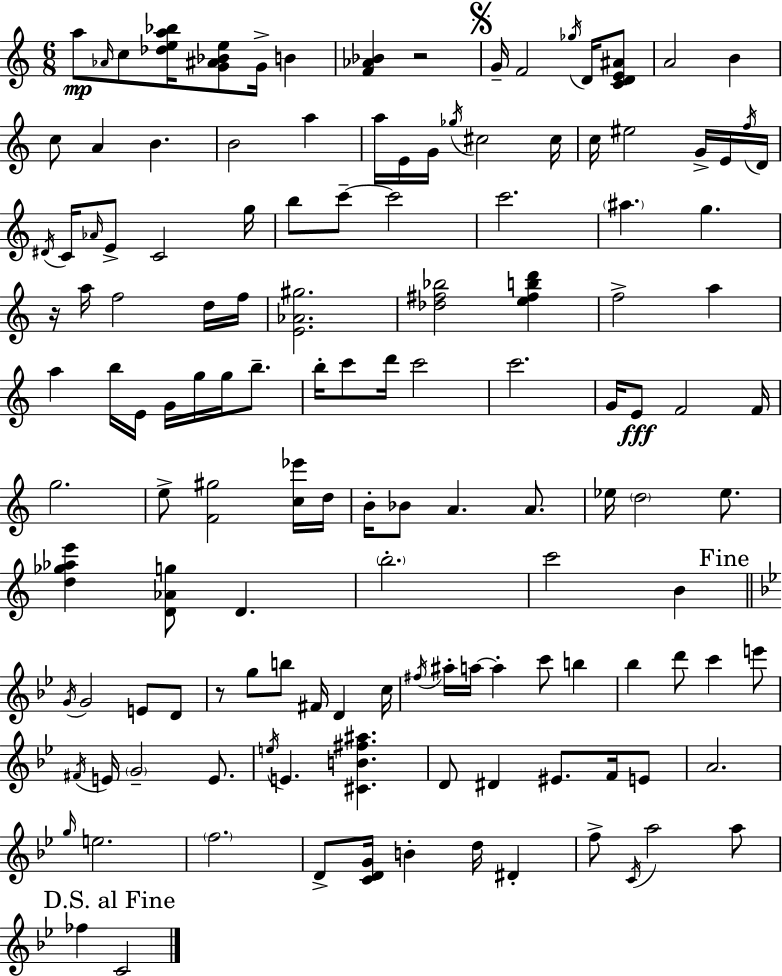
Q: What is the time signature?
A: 6/8